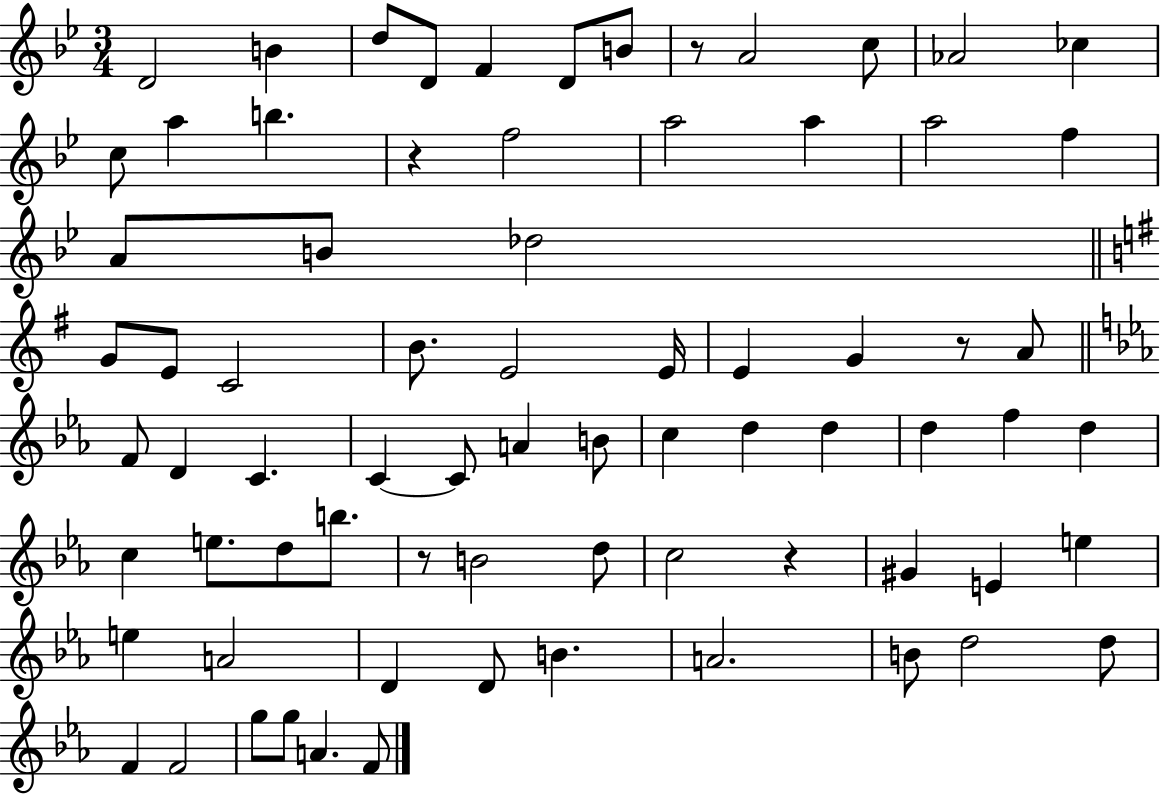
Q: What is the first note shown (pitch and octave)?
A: D4